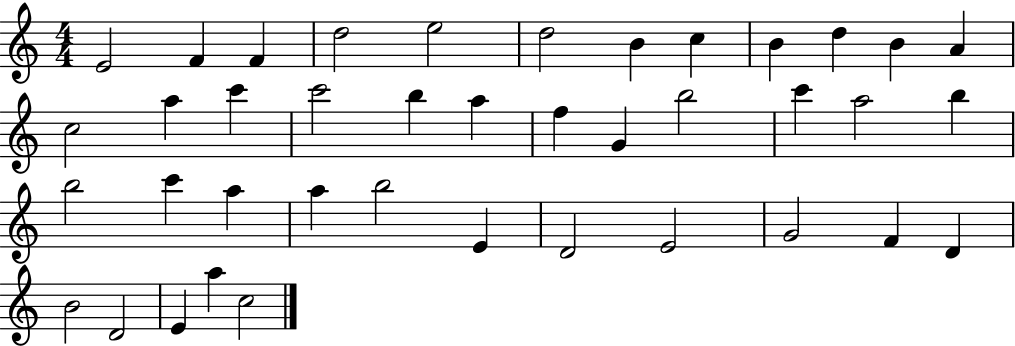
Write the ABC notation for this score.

X:1
T:
M:4/4
L:1/8
K:C
E4 F2 F2 | d4 e4 | d4 B2 c2 | B2 d2 B2 A2 |
c4 a2 c'2 | c'4 b2 a2 | f2 G2 b4 | c'2 a4 b2 |
b4 c'2 a2 | a2 b4 E2 | D4 E4 | G4 F2 D2 |
B4 D4 | E2 a2 c4 |]